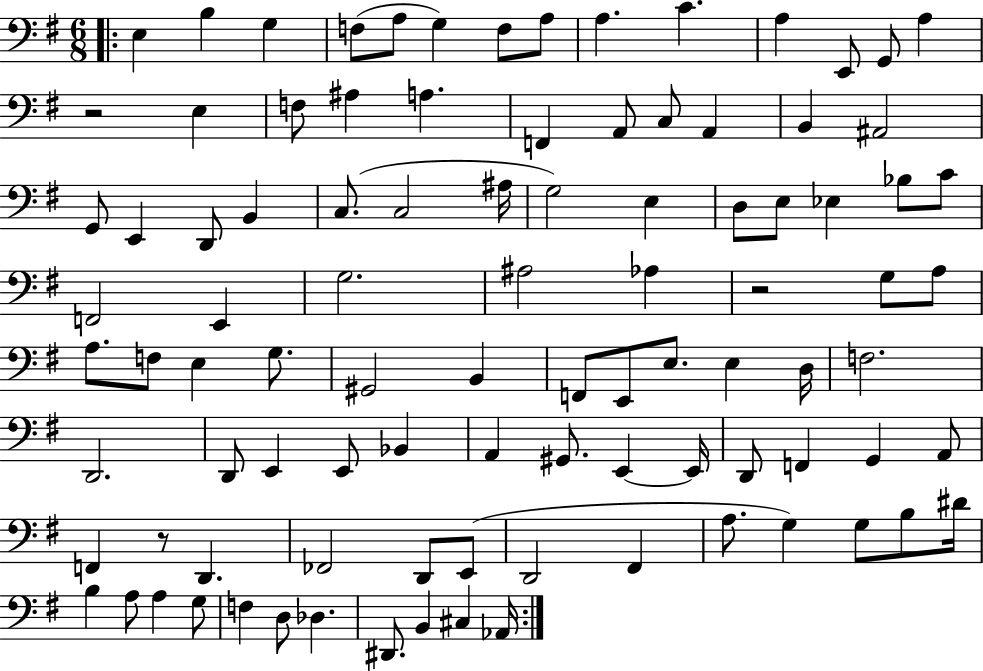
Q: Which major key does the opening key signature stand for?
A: G major